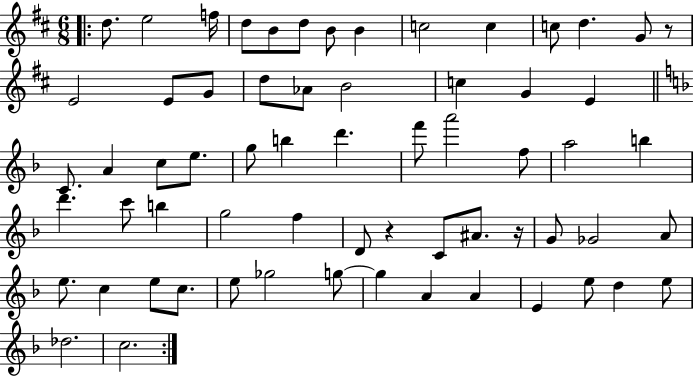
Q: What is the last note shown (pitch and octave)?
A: C5